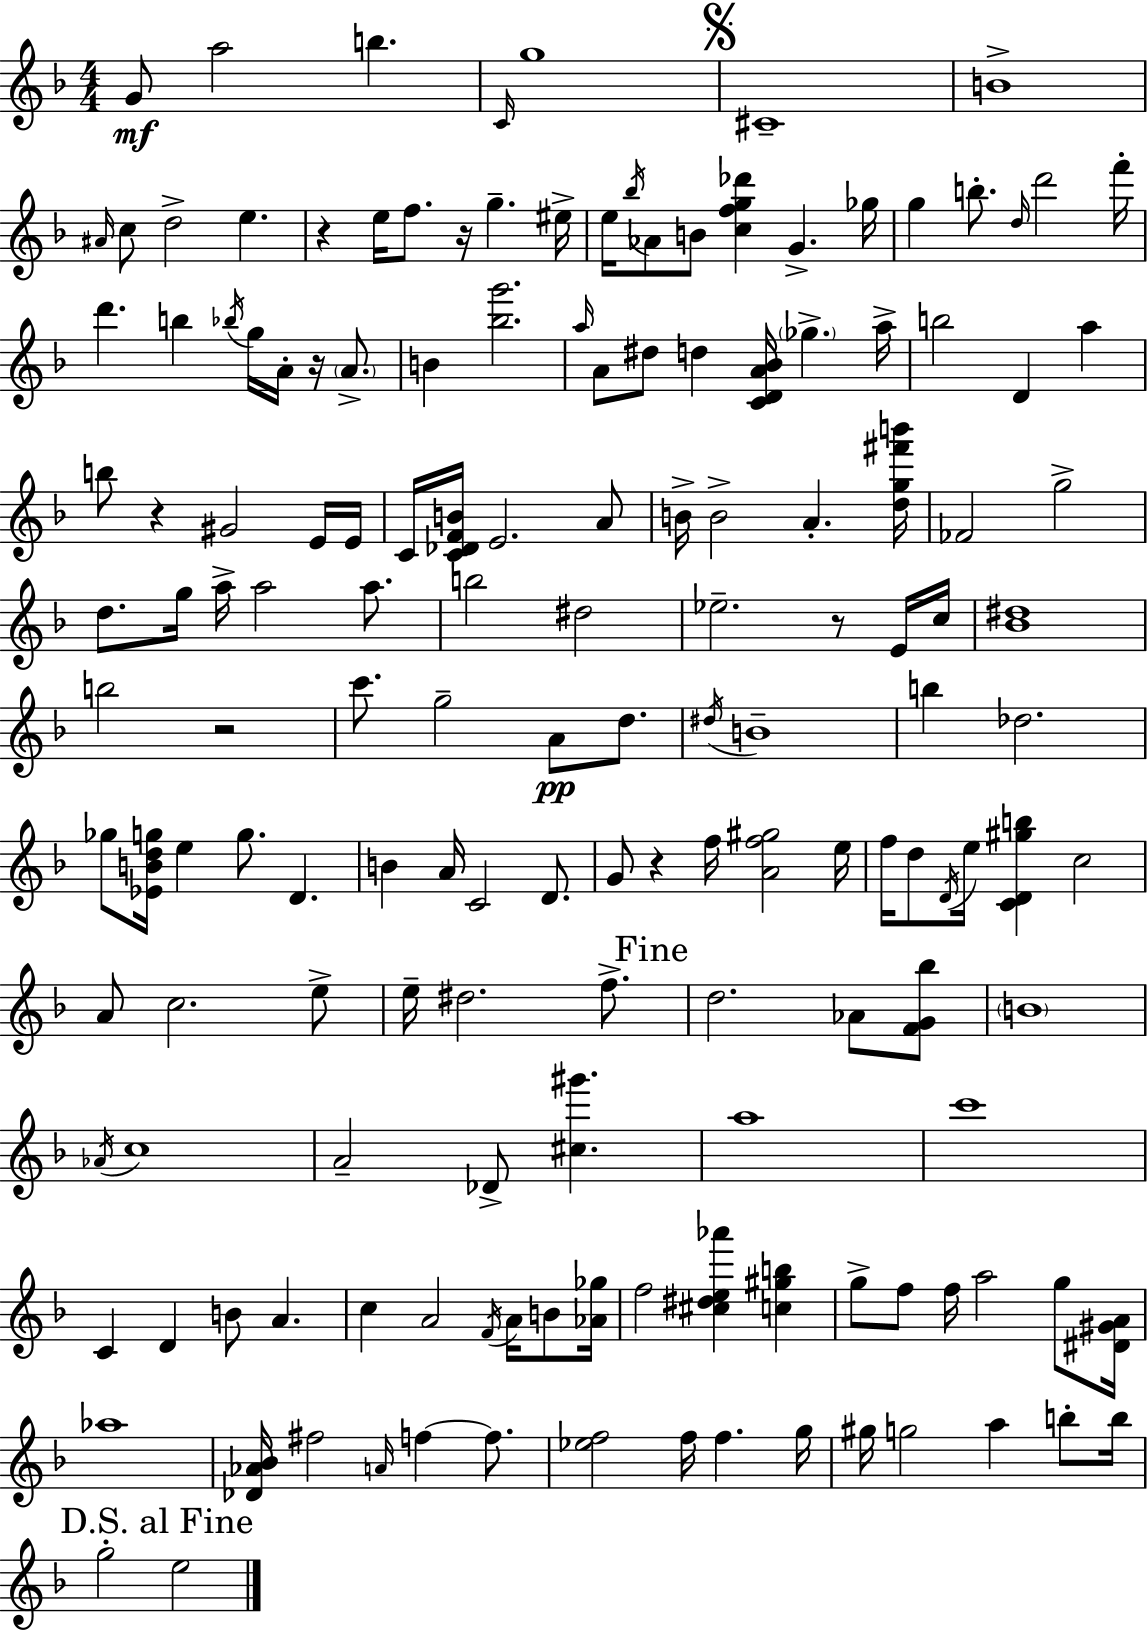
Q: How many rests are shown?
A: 7